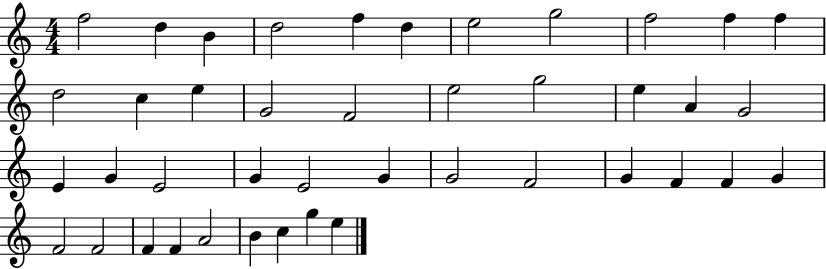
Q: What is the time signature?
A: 4/4